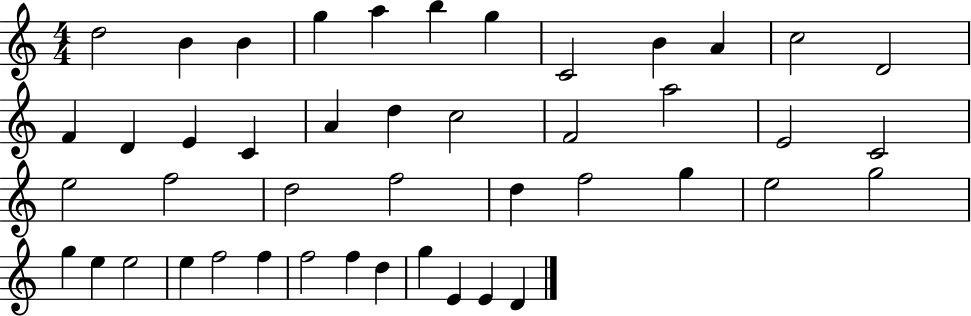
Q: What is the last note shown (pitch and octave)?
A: D4